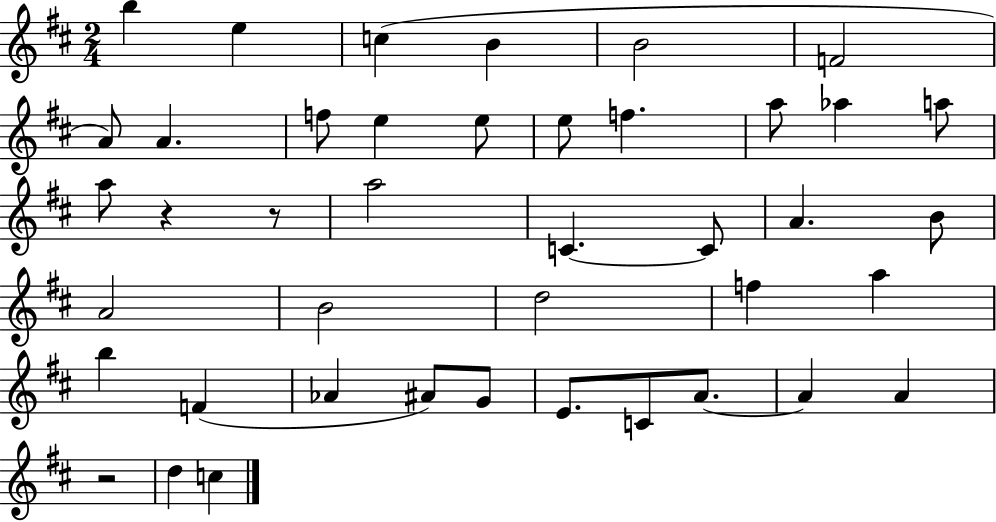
X:1
T:
M:2/4
L:1/8
K:D
b2 e2 | (=c2 B2 | B4 | =F4 |
A) A3 | =f e2 e | e =f3 | a _a2 =a |
a z2 z | a4 | =C3- =C | A3 B |
A4 | B4 | d4 | =f2 a2 |
b2 (=F2 | _A2 ^A) G | E3/2 =C A3/2- | A2 A2 |
z4 | d2 =c2 |]